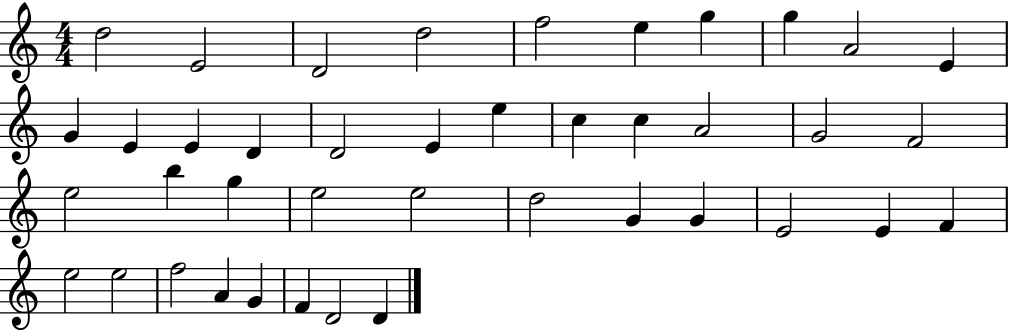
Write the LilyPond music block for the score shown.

{
  \clef treble
  \numericTimeSignature
  \time 4/4
  \key c \major
  d''2 e'2 | d'2 d''2 | f''2 e''4 g''4 | g''4 a'2 e'4 | \break g'4 e'4 e'4 d'4 | d'2 e'4 e''4 | c''4 c''4 a'2 | g'2 f'2 | \break e''2 b''4 g''4 | e''2 e''2 | d''2 g'4 g'4 | e'2 e'4 f'4 | \break e''2 e''2 | f''2 a'4 g'4 | f'4 d'2 d'4 | \bar "|."
}